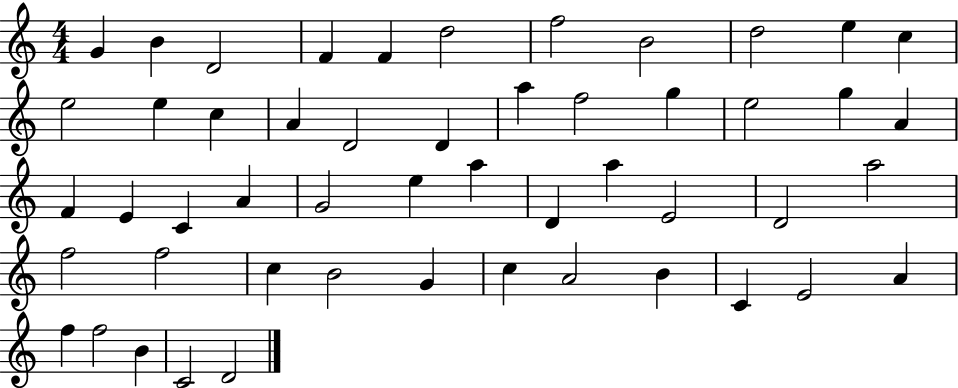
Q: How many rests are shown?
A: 0